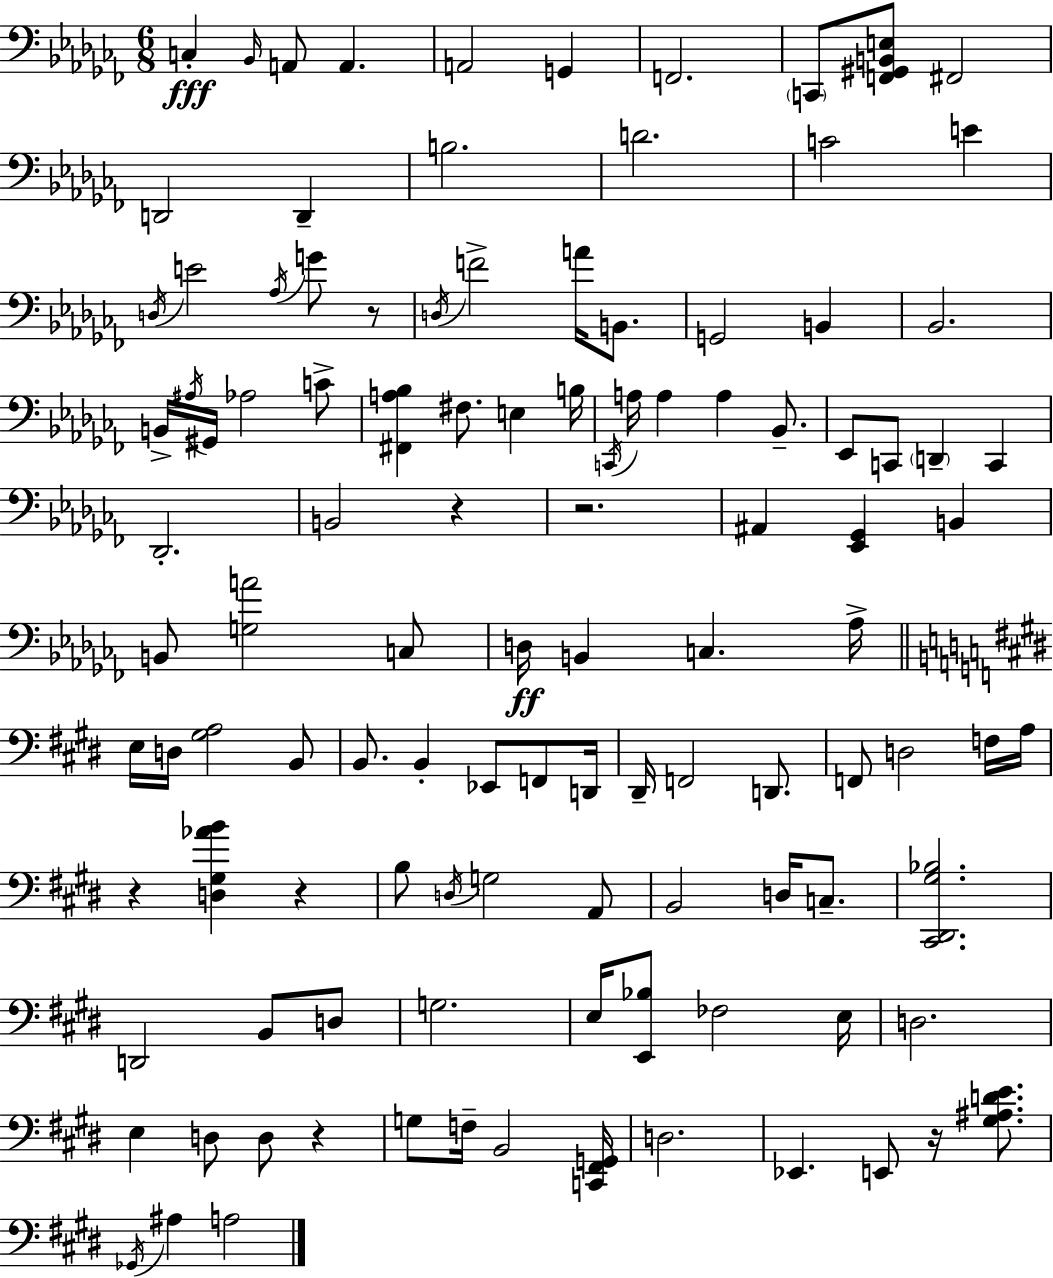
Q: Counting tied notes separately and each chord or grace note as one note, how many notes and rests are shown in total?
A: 112